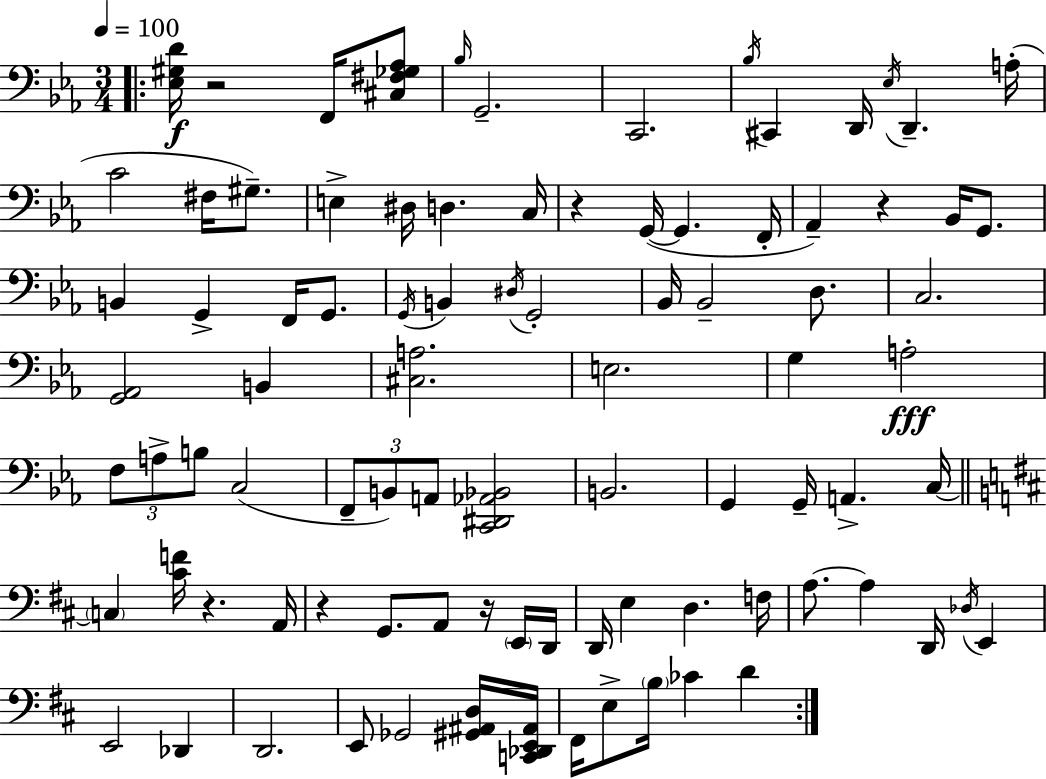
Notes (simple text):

[Eb3,G#3,D4]/s R/h F2/s [C#3,F#3,Gb3,Ab3]/e {Bb3/s} G2/h. C2/h. {Bb3/s} C#2/q D2/s {Eb3/s} D2/q. A3/s C4/h F#3/s G#3/e. E3/q D#3/s D3/q. C3/s R/q G2/s G2/q. F2/s Ab2/q R/q Bb2/s G2/e. B2/q G2/q F2/s G2/e. {G2/s} B2/q {D#3/s} G2/h Bb2/s Bb2/h D3/e. C3/h. [G2,Ab2]/h B2/q [C#3,A3]/h. E3/h. G3/q A3/h 3(F3/e A3/e B3/e) C3/h 3(F2/e B2/e A2/e) [C2,D#2,Ab2,Bb2]/h B2/h. G2/q G2/s A2/q. C3/s C3/q [C#4,F4]/s R/q. A2/s R/q G2/e. A2/e R/s E2/s D2/s D2/s E3/q D3/q. F3/s A3/e. A3/q D2/s {Db3/s} E2/q E2/h Db2/q D2/h. E2/e Gb2/h [G#2,A#2,D3]/s [C2,Db2,E2,A#2]/s F#2/s E3/e B3/s Cb4/q D4/q